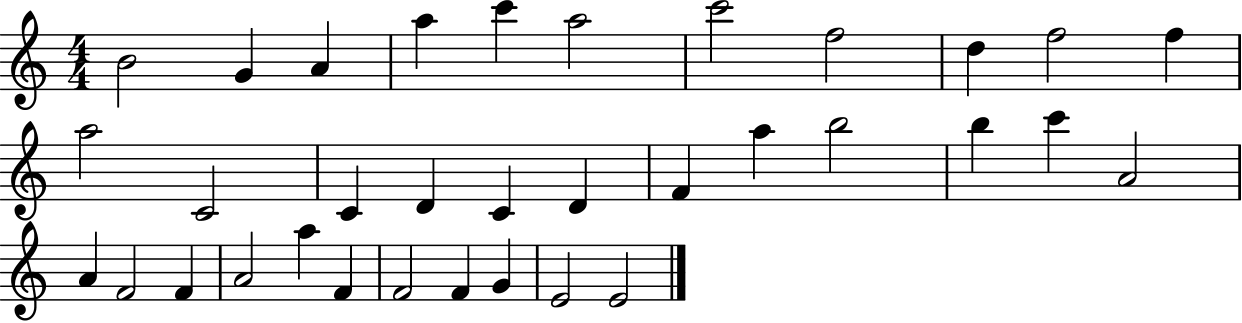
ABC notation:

X:1
T:
M:4/4
L:1/8
K:C
B4 G2 A2 | a2 c'2 a4 | c'4 f4 | d2 f4 f2 |
a4 C4 | C2 D2 C2 D2 | F2 a2 b4 | b2 c'2 A4 |
A2 F4 F2 | A4 a2 F2 | F4 F2 G2 | E4 E4 |]